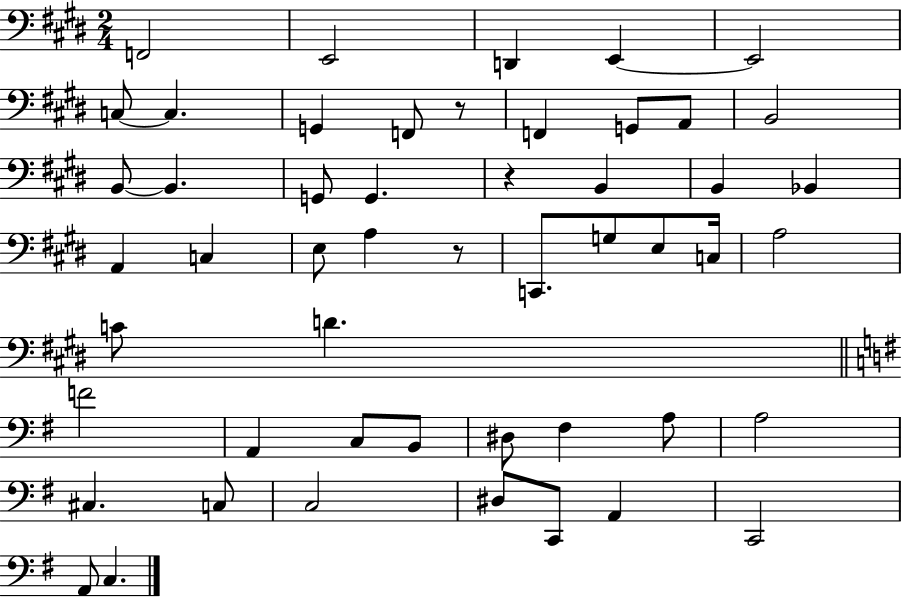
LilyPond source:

{
  \clef bass
  \numericTimeSignature
  \time 2/4
  \key e \major
  f,2 | e,2 | d,4 e,4~ | e,2 | \break c8~ c4. | g,4 f,8 r8 | f,4 g,8 a,8 | b,2 | \break b,8~ b,4. | g,8 g,4. | r4 b,4 | b,4 bes,4 | \break a,4 c4 | e8 a4 r8 | c,8. g8 e8 c16 | a2 | \break c'8 d'4. | \bar "||" \break \key g \major f'2 | a,4 c8 b,8 | dis8 fis4 a8 | a2 | \break cis4. c8 | c2 | dis8 c,8 a,4 | c,2 | \break a,8 c4. | \bar "|."
}